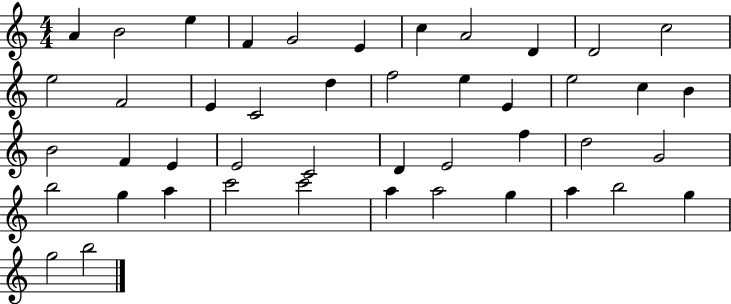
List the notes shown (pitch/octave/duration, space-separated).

A4/q B4/h E5/q F4/q G4/h E4/q C5/q A4/h D4/q D4/h C5/h E5/h F4/h E4/q C4/h D5/q F5/h E5/q E4/q E5/h C5/q B4/q B4/h F4/q E4/q E4/h C4/h D4/q E4/h F5/q D5/h G4/h B5/h G5/q A5/q C6/h C6/h A5/q A5/h G5/q A5/q B5/h G5/q G5/h B5/h